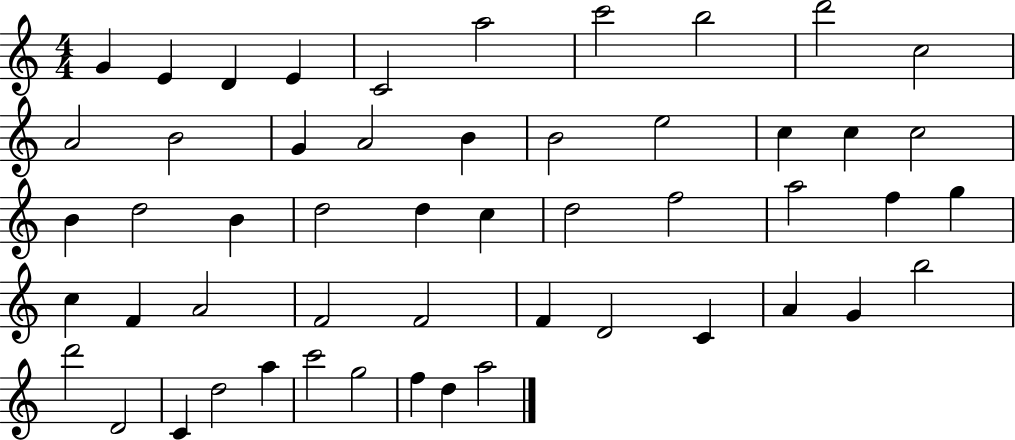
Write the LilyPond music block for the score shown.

{
  \clef treble
  \numericTimeSignature
  \time 4/4
  \key c \major
  g'4 e'4 d'4 e'4 | c'2 a''2 | c'''2 b''2 | d'''2 c''2 | \break a'2 b'2 | g'4 a'2 b'4 | b'2 e''2 | c''4 c''4 c''2 | \break b'4 d''2 b'4 | d''2 d''4 c''4 | d''2 f''2 | a''2 f''4 g''4 | \break c''4 f'4 a'2 | f'2 f'2 | f'4 d'2 c'4 | a'4 g'4 b''2 | \break d'''2 d'2 | c'4 d''2 a''4 | c'''2 g''2 | f''4 d''4 a''2 | \break \bar "|."
}